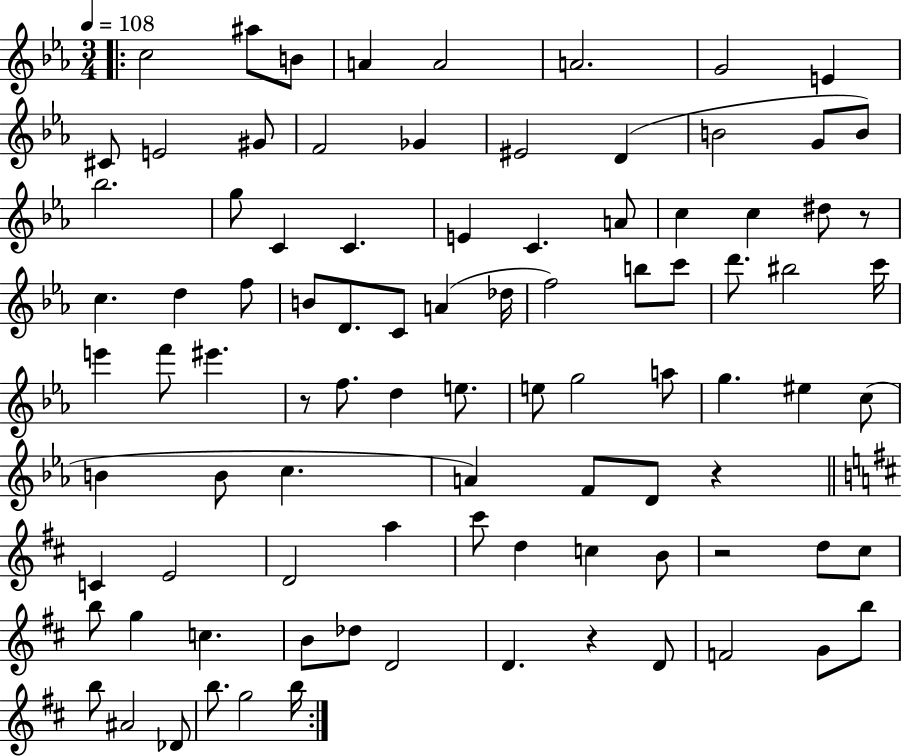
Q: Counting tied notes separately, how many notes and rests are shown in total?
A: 92